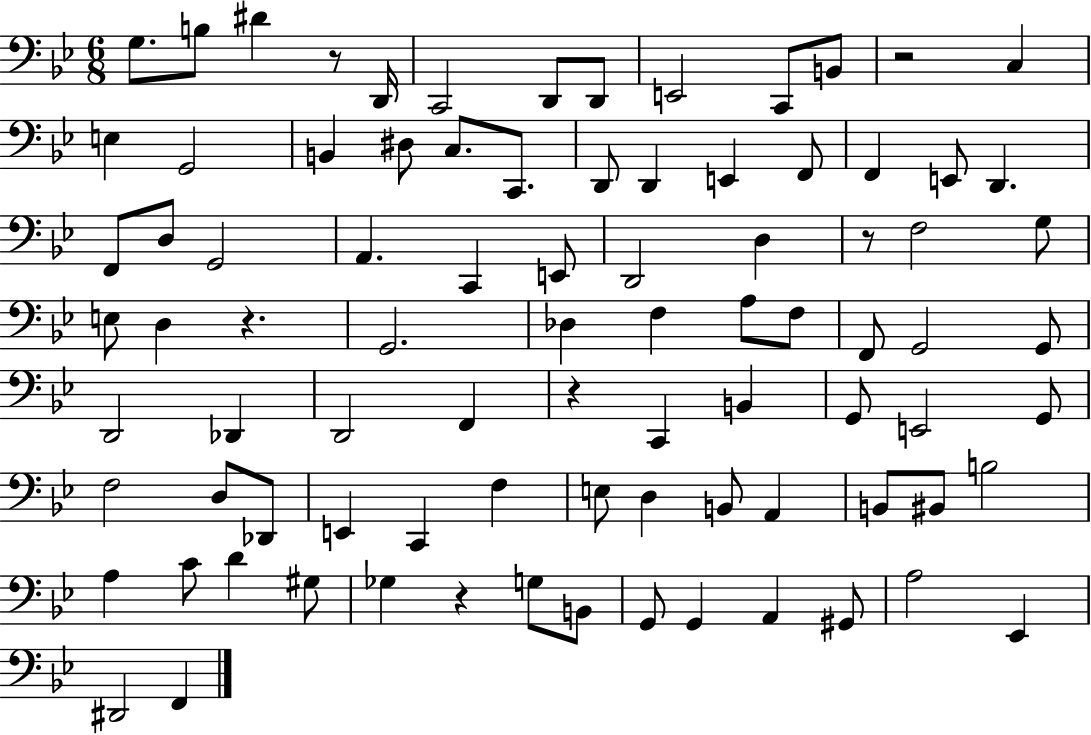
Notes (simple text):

G3/e. B3/e D#4/q R/e D2/s C2/h D2/e D2/e E2/h C2/e B2/e R/h C3/q E3/q G2/h B2/q D#3/e C3/e. C2/e. D2/e D2/q E2/q F2/e F2/q E2/e D2/q. F2/e D3/e G2/h A2/q. C2/q E2/e D2/h D3/q R/e F3/h G3/e E3/e D3/q R/q. G2/h. Db3/q F3/q A3/e F3/e F2/e G2/h G2/e D2/h Db2/q D2/h F2/q R/q C2/q B2/q G2/e E2/h G2/e F3/h D3/e Db2/e E2/q C2/q F3/q E3/e D3/q B2/e A2/q B2/e B#2/e B3/h A3/q C4/e D4/q G#3/e Gb3/q R/q G3/e B2/e G2/e G2/q A2/q G#2/e A3/h Eb2/q D#2/h F2/q